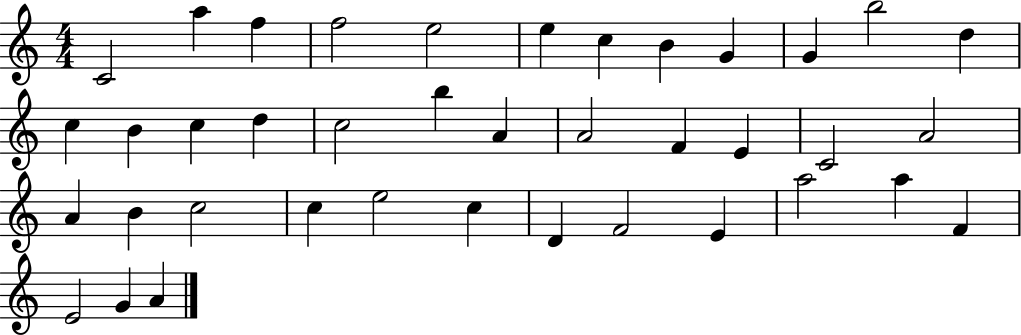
{
  \clef treble
  \numericTimeSignature
  \time 4/4
  \key c \major
  c'2 a''4 f''4 | f''2 e''2 | e''4 c''4 b'4 g'4 | g'4 b''2 d''4 | \break c''4 b'4 c''4 d''4 | c''2 b''4 a'4 | a'2 f'4 e'4 | c'2 a'2 | \break a'4 b'4 c''2 | c''4 e''2 c''4 | d'4 f'2 e'4 | a''2 a''4 f'4 | \break e'2 g'4 a'4 | \bar "|."
}